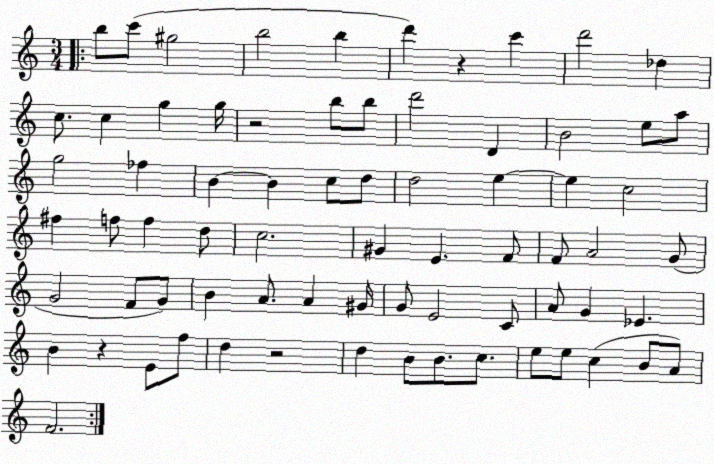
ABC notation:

X:1
T:
M:3/4
L:1/8
K:C
|: b (c' ^g4 | b4 b2 | d'2) z2 c'2 | d'4 _d2 |
c3/2 c2 g2 g/2 | z4 b b | d'4 D2 | B4 e a |
g4 _f2 | B2- B2 c d | d4 e2- | e2 c4 |
^f2 =f =f2 d | c6 | ^G2 E3 F | F A4 (G |
G4 F G) | B2 A3/2 A2 ^G/2 | G E4 C | A G2 _E3 |
B2 z2 E f | d2 z4 | d2 B B3/2 c3/2 | e e (c2 B A) |
F6 :|